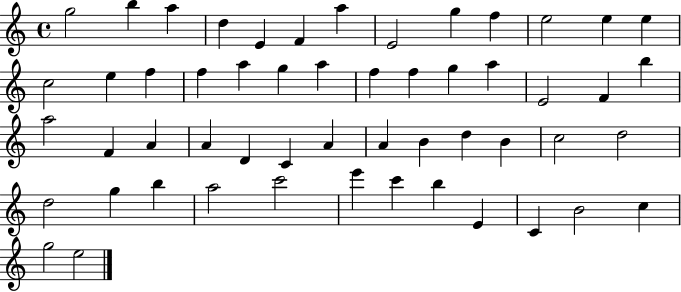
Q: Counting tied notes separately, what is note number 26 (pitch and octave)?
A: F4